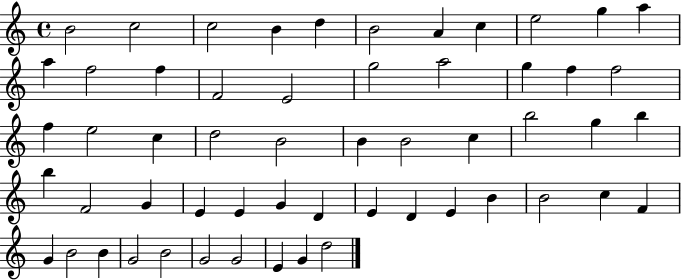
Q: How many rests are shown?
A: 0